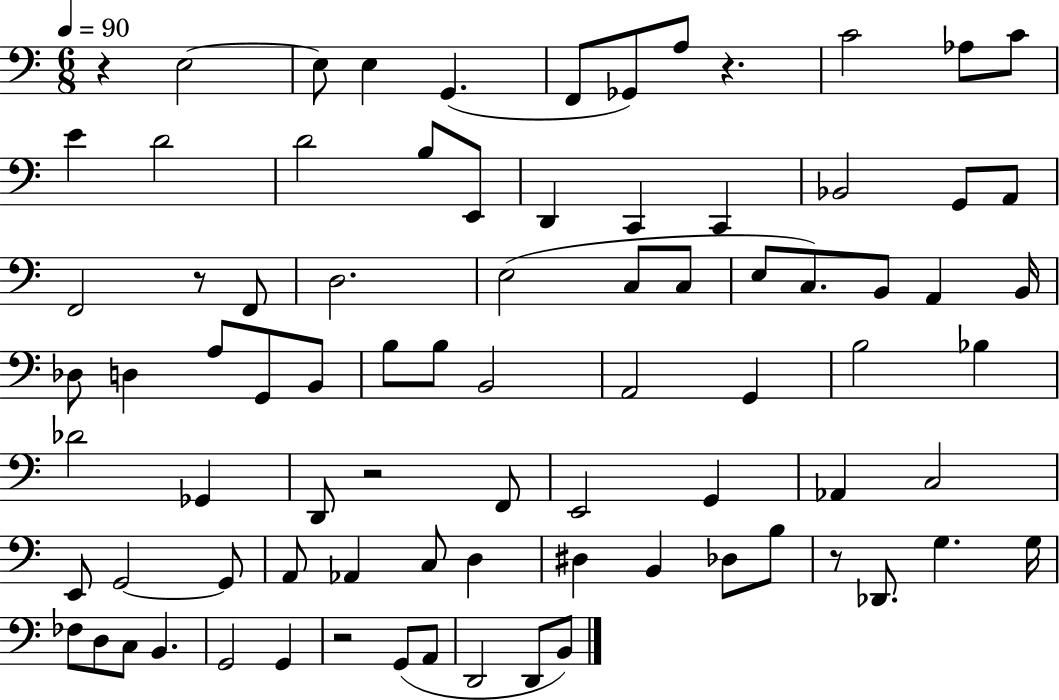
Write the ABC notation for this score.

X:1
T:
M:6/8
L:1/8
Q:1/4=90
K:C clef=bass
z2 E,4- | E, E,2 (G,,3 | F,, _G,,) A, z3 | C4 _A, C |
E2 D4 | D4 B, E,, | D,,2 C,,2 C,,2 | _B,,4 G,, A,, |
F,,4 z F,, | D,6 | (E,4 C, C, | E, C,3/2) B,, A,,2 B,,/2 |
_D, =D,2 A, G,, B,, | B, B, B,,4 | A,,4 G,,2 | B,4 _B,2 |
_D4 _G,,2 | D,, z4 F,, | E,,4 G,,2 | _A,,2 C,4 |
E,, G,,4- G,, | A,, _A,,2 C, D,2 | ^D,2 B,,2 _D, B, | z _D,,3/2 G,3 G,/2 |
_F, D, C, B,,3 | G,,4 G,,2 | z4 (G,, A,, | D,,4 D,, B,,) |]